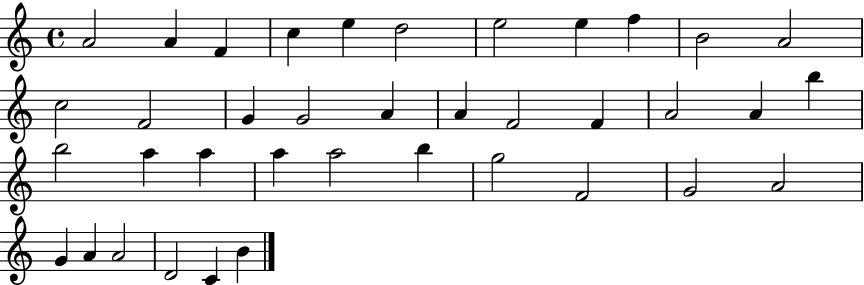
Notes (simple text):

A4/h A4/q F4/q C5/q E5/q D5/h E5/h E5/q F5/q B4/h A4/h C5/h F4/h G4/q G4/h A4/q A4/q F4/h F4/q A4/h A4/q B5/q B5/h A5/q A5/q A5/q A5/h B5/q G5/h F4/h G4/h A4/h G4/q A4/q A4/h D4/h C4/q B4/q